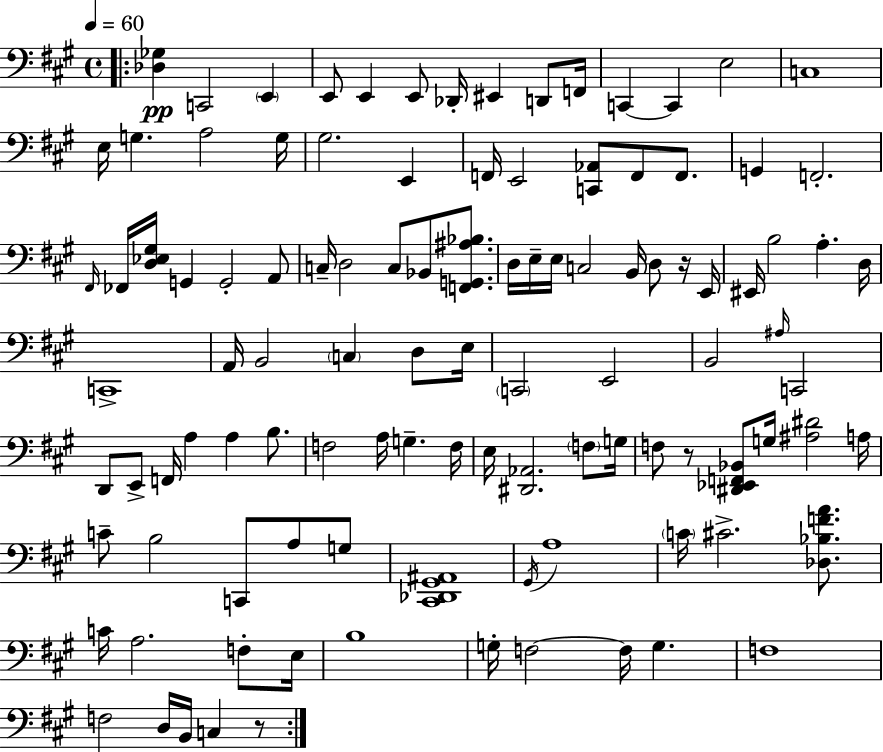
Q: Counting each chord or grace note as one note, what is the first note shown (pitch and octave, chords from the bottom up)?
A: [Db3,Gb3]